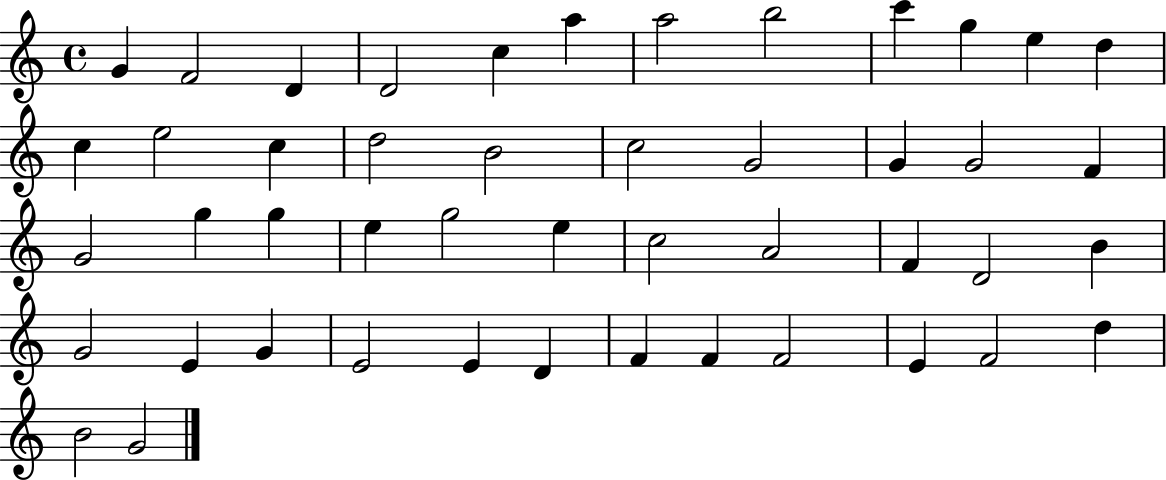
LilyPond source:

{
  \clef treble
  \time 4/4
  \defaultTimeSignature
  \key c \major
  g'4 f'2 d'4 | d'2 c''4 a''4 | a''2 b''2 | c'''4 g''4 e''4 d''4 | \break c''4 e''2 c''4 | d''2 b'2 | c''2 g'2 | g'4 g'2 f'4 | \break g'2 g''4 g''4 | e''4 g''2 e''4 | c''2 a'2 | f'4 d'2 b'4 | \break g'2 e'4 g'4 | e'2 e'4 d'4 | f'4 f'4 f'2 | e'4 f'2 d''4 | \break b'2 g'2 | \bar "|."
}